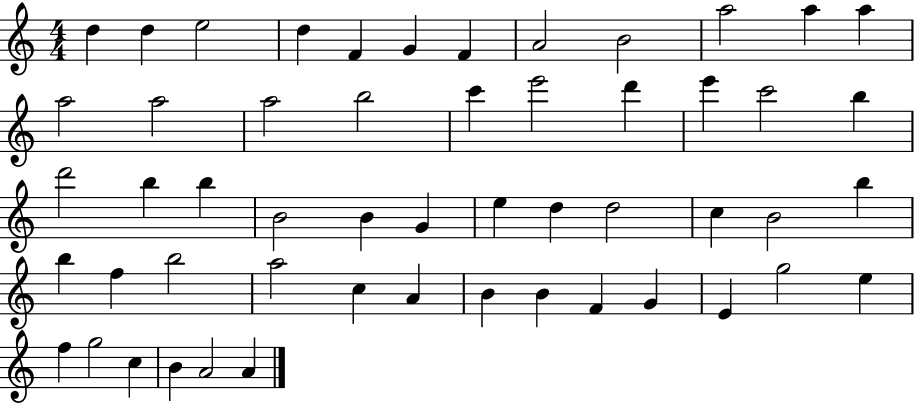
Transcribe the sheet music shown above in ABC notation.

X:1
T:
M:4/4
L:1/8
K:C
d2 d2 e4 | d2 F2 G2 F2 | A4 B4 | a4 a2 a2 |
a4 a4 | a4 b4 | c'2 e'4 d'2 | e'2 c'4 b2 |
d'4 b2 b2 | B4 B2 G2 | e2 d2 d4 | c2 B4 b2 |
b2 f2 b4 | a4 c2 A2 | B2 B2 F2 G2 | E2 g4 e2 |
f2 g4 c2 | B2 A4 A2 |]